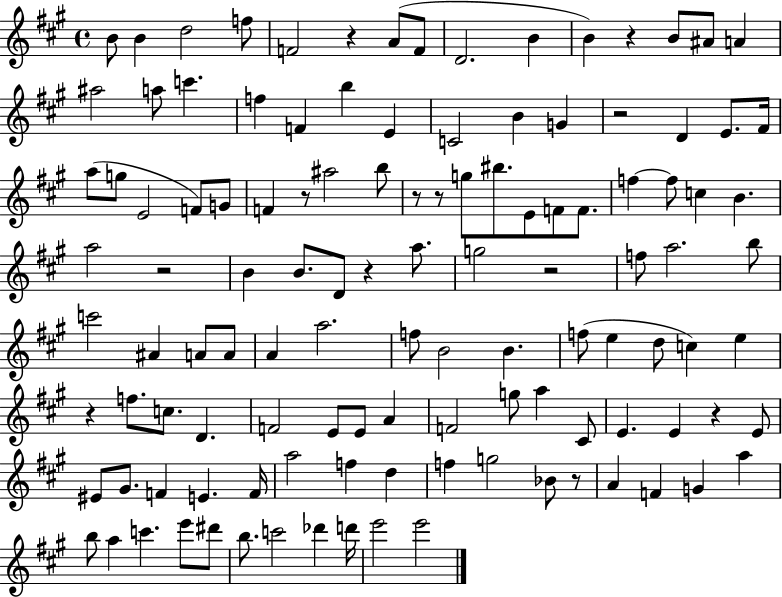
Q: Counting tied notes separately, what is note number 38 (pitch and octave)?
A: F4